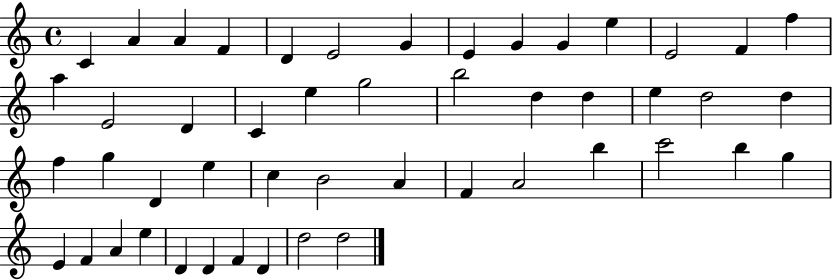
C4/q A4/q A4/q F4/q D4/q E4/h G4/q E4/q G4/q G4/q E5/q E4/h F4/q F5/q A5/q E4/h D4/q C4/q E5/q G5/h B5/h D5/q D5/q E5/q D5/h D5/q F5/q G5/q D4/q E5/q C5/q B4/h A4/q F4/q A4/h B5/q C6/h B5/q G5/q E4/q F4/q A4/q E5/q D4/q D4/q F4/q D4/q D5/h D5/h